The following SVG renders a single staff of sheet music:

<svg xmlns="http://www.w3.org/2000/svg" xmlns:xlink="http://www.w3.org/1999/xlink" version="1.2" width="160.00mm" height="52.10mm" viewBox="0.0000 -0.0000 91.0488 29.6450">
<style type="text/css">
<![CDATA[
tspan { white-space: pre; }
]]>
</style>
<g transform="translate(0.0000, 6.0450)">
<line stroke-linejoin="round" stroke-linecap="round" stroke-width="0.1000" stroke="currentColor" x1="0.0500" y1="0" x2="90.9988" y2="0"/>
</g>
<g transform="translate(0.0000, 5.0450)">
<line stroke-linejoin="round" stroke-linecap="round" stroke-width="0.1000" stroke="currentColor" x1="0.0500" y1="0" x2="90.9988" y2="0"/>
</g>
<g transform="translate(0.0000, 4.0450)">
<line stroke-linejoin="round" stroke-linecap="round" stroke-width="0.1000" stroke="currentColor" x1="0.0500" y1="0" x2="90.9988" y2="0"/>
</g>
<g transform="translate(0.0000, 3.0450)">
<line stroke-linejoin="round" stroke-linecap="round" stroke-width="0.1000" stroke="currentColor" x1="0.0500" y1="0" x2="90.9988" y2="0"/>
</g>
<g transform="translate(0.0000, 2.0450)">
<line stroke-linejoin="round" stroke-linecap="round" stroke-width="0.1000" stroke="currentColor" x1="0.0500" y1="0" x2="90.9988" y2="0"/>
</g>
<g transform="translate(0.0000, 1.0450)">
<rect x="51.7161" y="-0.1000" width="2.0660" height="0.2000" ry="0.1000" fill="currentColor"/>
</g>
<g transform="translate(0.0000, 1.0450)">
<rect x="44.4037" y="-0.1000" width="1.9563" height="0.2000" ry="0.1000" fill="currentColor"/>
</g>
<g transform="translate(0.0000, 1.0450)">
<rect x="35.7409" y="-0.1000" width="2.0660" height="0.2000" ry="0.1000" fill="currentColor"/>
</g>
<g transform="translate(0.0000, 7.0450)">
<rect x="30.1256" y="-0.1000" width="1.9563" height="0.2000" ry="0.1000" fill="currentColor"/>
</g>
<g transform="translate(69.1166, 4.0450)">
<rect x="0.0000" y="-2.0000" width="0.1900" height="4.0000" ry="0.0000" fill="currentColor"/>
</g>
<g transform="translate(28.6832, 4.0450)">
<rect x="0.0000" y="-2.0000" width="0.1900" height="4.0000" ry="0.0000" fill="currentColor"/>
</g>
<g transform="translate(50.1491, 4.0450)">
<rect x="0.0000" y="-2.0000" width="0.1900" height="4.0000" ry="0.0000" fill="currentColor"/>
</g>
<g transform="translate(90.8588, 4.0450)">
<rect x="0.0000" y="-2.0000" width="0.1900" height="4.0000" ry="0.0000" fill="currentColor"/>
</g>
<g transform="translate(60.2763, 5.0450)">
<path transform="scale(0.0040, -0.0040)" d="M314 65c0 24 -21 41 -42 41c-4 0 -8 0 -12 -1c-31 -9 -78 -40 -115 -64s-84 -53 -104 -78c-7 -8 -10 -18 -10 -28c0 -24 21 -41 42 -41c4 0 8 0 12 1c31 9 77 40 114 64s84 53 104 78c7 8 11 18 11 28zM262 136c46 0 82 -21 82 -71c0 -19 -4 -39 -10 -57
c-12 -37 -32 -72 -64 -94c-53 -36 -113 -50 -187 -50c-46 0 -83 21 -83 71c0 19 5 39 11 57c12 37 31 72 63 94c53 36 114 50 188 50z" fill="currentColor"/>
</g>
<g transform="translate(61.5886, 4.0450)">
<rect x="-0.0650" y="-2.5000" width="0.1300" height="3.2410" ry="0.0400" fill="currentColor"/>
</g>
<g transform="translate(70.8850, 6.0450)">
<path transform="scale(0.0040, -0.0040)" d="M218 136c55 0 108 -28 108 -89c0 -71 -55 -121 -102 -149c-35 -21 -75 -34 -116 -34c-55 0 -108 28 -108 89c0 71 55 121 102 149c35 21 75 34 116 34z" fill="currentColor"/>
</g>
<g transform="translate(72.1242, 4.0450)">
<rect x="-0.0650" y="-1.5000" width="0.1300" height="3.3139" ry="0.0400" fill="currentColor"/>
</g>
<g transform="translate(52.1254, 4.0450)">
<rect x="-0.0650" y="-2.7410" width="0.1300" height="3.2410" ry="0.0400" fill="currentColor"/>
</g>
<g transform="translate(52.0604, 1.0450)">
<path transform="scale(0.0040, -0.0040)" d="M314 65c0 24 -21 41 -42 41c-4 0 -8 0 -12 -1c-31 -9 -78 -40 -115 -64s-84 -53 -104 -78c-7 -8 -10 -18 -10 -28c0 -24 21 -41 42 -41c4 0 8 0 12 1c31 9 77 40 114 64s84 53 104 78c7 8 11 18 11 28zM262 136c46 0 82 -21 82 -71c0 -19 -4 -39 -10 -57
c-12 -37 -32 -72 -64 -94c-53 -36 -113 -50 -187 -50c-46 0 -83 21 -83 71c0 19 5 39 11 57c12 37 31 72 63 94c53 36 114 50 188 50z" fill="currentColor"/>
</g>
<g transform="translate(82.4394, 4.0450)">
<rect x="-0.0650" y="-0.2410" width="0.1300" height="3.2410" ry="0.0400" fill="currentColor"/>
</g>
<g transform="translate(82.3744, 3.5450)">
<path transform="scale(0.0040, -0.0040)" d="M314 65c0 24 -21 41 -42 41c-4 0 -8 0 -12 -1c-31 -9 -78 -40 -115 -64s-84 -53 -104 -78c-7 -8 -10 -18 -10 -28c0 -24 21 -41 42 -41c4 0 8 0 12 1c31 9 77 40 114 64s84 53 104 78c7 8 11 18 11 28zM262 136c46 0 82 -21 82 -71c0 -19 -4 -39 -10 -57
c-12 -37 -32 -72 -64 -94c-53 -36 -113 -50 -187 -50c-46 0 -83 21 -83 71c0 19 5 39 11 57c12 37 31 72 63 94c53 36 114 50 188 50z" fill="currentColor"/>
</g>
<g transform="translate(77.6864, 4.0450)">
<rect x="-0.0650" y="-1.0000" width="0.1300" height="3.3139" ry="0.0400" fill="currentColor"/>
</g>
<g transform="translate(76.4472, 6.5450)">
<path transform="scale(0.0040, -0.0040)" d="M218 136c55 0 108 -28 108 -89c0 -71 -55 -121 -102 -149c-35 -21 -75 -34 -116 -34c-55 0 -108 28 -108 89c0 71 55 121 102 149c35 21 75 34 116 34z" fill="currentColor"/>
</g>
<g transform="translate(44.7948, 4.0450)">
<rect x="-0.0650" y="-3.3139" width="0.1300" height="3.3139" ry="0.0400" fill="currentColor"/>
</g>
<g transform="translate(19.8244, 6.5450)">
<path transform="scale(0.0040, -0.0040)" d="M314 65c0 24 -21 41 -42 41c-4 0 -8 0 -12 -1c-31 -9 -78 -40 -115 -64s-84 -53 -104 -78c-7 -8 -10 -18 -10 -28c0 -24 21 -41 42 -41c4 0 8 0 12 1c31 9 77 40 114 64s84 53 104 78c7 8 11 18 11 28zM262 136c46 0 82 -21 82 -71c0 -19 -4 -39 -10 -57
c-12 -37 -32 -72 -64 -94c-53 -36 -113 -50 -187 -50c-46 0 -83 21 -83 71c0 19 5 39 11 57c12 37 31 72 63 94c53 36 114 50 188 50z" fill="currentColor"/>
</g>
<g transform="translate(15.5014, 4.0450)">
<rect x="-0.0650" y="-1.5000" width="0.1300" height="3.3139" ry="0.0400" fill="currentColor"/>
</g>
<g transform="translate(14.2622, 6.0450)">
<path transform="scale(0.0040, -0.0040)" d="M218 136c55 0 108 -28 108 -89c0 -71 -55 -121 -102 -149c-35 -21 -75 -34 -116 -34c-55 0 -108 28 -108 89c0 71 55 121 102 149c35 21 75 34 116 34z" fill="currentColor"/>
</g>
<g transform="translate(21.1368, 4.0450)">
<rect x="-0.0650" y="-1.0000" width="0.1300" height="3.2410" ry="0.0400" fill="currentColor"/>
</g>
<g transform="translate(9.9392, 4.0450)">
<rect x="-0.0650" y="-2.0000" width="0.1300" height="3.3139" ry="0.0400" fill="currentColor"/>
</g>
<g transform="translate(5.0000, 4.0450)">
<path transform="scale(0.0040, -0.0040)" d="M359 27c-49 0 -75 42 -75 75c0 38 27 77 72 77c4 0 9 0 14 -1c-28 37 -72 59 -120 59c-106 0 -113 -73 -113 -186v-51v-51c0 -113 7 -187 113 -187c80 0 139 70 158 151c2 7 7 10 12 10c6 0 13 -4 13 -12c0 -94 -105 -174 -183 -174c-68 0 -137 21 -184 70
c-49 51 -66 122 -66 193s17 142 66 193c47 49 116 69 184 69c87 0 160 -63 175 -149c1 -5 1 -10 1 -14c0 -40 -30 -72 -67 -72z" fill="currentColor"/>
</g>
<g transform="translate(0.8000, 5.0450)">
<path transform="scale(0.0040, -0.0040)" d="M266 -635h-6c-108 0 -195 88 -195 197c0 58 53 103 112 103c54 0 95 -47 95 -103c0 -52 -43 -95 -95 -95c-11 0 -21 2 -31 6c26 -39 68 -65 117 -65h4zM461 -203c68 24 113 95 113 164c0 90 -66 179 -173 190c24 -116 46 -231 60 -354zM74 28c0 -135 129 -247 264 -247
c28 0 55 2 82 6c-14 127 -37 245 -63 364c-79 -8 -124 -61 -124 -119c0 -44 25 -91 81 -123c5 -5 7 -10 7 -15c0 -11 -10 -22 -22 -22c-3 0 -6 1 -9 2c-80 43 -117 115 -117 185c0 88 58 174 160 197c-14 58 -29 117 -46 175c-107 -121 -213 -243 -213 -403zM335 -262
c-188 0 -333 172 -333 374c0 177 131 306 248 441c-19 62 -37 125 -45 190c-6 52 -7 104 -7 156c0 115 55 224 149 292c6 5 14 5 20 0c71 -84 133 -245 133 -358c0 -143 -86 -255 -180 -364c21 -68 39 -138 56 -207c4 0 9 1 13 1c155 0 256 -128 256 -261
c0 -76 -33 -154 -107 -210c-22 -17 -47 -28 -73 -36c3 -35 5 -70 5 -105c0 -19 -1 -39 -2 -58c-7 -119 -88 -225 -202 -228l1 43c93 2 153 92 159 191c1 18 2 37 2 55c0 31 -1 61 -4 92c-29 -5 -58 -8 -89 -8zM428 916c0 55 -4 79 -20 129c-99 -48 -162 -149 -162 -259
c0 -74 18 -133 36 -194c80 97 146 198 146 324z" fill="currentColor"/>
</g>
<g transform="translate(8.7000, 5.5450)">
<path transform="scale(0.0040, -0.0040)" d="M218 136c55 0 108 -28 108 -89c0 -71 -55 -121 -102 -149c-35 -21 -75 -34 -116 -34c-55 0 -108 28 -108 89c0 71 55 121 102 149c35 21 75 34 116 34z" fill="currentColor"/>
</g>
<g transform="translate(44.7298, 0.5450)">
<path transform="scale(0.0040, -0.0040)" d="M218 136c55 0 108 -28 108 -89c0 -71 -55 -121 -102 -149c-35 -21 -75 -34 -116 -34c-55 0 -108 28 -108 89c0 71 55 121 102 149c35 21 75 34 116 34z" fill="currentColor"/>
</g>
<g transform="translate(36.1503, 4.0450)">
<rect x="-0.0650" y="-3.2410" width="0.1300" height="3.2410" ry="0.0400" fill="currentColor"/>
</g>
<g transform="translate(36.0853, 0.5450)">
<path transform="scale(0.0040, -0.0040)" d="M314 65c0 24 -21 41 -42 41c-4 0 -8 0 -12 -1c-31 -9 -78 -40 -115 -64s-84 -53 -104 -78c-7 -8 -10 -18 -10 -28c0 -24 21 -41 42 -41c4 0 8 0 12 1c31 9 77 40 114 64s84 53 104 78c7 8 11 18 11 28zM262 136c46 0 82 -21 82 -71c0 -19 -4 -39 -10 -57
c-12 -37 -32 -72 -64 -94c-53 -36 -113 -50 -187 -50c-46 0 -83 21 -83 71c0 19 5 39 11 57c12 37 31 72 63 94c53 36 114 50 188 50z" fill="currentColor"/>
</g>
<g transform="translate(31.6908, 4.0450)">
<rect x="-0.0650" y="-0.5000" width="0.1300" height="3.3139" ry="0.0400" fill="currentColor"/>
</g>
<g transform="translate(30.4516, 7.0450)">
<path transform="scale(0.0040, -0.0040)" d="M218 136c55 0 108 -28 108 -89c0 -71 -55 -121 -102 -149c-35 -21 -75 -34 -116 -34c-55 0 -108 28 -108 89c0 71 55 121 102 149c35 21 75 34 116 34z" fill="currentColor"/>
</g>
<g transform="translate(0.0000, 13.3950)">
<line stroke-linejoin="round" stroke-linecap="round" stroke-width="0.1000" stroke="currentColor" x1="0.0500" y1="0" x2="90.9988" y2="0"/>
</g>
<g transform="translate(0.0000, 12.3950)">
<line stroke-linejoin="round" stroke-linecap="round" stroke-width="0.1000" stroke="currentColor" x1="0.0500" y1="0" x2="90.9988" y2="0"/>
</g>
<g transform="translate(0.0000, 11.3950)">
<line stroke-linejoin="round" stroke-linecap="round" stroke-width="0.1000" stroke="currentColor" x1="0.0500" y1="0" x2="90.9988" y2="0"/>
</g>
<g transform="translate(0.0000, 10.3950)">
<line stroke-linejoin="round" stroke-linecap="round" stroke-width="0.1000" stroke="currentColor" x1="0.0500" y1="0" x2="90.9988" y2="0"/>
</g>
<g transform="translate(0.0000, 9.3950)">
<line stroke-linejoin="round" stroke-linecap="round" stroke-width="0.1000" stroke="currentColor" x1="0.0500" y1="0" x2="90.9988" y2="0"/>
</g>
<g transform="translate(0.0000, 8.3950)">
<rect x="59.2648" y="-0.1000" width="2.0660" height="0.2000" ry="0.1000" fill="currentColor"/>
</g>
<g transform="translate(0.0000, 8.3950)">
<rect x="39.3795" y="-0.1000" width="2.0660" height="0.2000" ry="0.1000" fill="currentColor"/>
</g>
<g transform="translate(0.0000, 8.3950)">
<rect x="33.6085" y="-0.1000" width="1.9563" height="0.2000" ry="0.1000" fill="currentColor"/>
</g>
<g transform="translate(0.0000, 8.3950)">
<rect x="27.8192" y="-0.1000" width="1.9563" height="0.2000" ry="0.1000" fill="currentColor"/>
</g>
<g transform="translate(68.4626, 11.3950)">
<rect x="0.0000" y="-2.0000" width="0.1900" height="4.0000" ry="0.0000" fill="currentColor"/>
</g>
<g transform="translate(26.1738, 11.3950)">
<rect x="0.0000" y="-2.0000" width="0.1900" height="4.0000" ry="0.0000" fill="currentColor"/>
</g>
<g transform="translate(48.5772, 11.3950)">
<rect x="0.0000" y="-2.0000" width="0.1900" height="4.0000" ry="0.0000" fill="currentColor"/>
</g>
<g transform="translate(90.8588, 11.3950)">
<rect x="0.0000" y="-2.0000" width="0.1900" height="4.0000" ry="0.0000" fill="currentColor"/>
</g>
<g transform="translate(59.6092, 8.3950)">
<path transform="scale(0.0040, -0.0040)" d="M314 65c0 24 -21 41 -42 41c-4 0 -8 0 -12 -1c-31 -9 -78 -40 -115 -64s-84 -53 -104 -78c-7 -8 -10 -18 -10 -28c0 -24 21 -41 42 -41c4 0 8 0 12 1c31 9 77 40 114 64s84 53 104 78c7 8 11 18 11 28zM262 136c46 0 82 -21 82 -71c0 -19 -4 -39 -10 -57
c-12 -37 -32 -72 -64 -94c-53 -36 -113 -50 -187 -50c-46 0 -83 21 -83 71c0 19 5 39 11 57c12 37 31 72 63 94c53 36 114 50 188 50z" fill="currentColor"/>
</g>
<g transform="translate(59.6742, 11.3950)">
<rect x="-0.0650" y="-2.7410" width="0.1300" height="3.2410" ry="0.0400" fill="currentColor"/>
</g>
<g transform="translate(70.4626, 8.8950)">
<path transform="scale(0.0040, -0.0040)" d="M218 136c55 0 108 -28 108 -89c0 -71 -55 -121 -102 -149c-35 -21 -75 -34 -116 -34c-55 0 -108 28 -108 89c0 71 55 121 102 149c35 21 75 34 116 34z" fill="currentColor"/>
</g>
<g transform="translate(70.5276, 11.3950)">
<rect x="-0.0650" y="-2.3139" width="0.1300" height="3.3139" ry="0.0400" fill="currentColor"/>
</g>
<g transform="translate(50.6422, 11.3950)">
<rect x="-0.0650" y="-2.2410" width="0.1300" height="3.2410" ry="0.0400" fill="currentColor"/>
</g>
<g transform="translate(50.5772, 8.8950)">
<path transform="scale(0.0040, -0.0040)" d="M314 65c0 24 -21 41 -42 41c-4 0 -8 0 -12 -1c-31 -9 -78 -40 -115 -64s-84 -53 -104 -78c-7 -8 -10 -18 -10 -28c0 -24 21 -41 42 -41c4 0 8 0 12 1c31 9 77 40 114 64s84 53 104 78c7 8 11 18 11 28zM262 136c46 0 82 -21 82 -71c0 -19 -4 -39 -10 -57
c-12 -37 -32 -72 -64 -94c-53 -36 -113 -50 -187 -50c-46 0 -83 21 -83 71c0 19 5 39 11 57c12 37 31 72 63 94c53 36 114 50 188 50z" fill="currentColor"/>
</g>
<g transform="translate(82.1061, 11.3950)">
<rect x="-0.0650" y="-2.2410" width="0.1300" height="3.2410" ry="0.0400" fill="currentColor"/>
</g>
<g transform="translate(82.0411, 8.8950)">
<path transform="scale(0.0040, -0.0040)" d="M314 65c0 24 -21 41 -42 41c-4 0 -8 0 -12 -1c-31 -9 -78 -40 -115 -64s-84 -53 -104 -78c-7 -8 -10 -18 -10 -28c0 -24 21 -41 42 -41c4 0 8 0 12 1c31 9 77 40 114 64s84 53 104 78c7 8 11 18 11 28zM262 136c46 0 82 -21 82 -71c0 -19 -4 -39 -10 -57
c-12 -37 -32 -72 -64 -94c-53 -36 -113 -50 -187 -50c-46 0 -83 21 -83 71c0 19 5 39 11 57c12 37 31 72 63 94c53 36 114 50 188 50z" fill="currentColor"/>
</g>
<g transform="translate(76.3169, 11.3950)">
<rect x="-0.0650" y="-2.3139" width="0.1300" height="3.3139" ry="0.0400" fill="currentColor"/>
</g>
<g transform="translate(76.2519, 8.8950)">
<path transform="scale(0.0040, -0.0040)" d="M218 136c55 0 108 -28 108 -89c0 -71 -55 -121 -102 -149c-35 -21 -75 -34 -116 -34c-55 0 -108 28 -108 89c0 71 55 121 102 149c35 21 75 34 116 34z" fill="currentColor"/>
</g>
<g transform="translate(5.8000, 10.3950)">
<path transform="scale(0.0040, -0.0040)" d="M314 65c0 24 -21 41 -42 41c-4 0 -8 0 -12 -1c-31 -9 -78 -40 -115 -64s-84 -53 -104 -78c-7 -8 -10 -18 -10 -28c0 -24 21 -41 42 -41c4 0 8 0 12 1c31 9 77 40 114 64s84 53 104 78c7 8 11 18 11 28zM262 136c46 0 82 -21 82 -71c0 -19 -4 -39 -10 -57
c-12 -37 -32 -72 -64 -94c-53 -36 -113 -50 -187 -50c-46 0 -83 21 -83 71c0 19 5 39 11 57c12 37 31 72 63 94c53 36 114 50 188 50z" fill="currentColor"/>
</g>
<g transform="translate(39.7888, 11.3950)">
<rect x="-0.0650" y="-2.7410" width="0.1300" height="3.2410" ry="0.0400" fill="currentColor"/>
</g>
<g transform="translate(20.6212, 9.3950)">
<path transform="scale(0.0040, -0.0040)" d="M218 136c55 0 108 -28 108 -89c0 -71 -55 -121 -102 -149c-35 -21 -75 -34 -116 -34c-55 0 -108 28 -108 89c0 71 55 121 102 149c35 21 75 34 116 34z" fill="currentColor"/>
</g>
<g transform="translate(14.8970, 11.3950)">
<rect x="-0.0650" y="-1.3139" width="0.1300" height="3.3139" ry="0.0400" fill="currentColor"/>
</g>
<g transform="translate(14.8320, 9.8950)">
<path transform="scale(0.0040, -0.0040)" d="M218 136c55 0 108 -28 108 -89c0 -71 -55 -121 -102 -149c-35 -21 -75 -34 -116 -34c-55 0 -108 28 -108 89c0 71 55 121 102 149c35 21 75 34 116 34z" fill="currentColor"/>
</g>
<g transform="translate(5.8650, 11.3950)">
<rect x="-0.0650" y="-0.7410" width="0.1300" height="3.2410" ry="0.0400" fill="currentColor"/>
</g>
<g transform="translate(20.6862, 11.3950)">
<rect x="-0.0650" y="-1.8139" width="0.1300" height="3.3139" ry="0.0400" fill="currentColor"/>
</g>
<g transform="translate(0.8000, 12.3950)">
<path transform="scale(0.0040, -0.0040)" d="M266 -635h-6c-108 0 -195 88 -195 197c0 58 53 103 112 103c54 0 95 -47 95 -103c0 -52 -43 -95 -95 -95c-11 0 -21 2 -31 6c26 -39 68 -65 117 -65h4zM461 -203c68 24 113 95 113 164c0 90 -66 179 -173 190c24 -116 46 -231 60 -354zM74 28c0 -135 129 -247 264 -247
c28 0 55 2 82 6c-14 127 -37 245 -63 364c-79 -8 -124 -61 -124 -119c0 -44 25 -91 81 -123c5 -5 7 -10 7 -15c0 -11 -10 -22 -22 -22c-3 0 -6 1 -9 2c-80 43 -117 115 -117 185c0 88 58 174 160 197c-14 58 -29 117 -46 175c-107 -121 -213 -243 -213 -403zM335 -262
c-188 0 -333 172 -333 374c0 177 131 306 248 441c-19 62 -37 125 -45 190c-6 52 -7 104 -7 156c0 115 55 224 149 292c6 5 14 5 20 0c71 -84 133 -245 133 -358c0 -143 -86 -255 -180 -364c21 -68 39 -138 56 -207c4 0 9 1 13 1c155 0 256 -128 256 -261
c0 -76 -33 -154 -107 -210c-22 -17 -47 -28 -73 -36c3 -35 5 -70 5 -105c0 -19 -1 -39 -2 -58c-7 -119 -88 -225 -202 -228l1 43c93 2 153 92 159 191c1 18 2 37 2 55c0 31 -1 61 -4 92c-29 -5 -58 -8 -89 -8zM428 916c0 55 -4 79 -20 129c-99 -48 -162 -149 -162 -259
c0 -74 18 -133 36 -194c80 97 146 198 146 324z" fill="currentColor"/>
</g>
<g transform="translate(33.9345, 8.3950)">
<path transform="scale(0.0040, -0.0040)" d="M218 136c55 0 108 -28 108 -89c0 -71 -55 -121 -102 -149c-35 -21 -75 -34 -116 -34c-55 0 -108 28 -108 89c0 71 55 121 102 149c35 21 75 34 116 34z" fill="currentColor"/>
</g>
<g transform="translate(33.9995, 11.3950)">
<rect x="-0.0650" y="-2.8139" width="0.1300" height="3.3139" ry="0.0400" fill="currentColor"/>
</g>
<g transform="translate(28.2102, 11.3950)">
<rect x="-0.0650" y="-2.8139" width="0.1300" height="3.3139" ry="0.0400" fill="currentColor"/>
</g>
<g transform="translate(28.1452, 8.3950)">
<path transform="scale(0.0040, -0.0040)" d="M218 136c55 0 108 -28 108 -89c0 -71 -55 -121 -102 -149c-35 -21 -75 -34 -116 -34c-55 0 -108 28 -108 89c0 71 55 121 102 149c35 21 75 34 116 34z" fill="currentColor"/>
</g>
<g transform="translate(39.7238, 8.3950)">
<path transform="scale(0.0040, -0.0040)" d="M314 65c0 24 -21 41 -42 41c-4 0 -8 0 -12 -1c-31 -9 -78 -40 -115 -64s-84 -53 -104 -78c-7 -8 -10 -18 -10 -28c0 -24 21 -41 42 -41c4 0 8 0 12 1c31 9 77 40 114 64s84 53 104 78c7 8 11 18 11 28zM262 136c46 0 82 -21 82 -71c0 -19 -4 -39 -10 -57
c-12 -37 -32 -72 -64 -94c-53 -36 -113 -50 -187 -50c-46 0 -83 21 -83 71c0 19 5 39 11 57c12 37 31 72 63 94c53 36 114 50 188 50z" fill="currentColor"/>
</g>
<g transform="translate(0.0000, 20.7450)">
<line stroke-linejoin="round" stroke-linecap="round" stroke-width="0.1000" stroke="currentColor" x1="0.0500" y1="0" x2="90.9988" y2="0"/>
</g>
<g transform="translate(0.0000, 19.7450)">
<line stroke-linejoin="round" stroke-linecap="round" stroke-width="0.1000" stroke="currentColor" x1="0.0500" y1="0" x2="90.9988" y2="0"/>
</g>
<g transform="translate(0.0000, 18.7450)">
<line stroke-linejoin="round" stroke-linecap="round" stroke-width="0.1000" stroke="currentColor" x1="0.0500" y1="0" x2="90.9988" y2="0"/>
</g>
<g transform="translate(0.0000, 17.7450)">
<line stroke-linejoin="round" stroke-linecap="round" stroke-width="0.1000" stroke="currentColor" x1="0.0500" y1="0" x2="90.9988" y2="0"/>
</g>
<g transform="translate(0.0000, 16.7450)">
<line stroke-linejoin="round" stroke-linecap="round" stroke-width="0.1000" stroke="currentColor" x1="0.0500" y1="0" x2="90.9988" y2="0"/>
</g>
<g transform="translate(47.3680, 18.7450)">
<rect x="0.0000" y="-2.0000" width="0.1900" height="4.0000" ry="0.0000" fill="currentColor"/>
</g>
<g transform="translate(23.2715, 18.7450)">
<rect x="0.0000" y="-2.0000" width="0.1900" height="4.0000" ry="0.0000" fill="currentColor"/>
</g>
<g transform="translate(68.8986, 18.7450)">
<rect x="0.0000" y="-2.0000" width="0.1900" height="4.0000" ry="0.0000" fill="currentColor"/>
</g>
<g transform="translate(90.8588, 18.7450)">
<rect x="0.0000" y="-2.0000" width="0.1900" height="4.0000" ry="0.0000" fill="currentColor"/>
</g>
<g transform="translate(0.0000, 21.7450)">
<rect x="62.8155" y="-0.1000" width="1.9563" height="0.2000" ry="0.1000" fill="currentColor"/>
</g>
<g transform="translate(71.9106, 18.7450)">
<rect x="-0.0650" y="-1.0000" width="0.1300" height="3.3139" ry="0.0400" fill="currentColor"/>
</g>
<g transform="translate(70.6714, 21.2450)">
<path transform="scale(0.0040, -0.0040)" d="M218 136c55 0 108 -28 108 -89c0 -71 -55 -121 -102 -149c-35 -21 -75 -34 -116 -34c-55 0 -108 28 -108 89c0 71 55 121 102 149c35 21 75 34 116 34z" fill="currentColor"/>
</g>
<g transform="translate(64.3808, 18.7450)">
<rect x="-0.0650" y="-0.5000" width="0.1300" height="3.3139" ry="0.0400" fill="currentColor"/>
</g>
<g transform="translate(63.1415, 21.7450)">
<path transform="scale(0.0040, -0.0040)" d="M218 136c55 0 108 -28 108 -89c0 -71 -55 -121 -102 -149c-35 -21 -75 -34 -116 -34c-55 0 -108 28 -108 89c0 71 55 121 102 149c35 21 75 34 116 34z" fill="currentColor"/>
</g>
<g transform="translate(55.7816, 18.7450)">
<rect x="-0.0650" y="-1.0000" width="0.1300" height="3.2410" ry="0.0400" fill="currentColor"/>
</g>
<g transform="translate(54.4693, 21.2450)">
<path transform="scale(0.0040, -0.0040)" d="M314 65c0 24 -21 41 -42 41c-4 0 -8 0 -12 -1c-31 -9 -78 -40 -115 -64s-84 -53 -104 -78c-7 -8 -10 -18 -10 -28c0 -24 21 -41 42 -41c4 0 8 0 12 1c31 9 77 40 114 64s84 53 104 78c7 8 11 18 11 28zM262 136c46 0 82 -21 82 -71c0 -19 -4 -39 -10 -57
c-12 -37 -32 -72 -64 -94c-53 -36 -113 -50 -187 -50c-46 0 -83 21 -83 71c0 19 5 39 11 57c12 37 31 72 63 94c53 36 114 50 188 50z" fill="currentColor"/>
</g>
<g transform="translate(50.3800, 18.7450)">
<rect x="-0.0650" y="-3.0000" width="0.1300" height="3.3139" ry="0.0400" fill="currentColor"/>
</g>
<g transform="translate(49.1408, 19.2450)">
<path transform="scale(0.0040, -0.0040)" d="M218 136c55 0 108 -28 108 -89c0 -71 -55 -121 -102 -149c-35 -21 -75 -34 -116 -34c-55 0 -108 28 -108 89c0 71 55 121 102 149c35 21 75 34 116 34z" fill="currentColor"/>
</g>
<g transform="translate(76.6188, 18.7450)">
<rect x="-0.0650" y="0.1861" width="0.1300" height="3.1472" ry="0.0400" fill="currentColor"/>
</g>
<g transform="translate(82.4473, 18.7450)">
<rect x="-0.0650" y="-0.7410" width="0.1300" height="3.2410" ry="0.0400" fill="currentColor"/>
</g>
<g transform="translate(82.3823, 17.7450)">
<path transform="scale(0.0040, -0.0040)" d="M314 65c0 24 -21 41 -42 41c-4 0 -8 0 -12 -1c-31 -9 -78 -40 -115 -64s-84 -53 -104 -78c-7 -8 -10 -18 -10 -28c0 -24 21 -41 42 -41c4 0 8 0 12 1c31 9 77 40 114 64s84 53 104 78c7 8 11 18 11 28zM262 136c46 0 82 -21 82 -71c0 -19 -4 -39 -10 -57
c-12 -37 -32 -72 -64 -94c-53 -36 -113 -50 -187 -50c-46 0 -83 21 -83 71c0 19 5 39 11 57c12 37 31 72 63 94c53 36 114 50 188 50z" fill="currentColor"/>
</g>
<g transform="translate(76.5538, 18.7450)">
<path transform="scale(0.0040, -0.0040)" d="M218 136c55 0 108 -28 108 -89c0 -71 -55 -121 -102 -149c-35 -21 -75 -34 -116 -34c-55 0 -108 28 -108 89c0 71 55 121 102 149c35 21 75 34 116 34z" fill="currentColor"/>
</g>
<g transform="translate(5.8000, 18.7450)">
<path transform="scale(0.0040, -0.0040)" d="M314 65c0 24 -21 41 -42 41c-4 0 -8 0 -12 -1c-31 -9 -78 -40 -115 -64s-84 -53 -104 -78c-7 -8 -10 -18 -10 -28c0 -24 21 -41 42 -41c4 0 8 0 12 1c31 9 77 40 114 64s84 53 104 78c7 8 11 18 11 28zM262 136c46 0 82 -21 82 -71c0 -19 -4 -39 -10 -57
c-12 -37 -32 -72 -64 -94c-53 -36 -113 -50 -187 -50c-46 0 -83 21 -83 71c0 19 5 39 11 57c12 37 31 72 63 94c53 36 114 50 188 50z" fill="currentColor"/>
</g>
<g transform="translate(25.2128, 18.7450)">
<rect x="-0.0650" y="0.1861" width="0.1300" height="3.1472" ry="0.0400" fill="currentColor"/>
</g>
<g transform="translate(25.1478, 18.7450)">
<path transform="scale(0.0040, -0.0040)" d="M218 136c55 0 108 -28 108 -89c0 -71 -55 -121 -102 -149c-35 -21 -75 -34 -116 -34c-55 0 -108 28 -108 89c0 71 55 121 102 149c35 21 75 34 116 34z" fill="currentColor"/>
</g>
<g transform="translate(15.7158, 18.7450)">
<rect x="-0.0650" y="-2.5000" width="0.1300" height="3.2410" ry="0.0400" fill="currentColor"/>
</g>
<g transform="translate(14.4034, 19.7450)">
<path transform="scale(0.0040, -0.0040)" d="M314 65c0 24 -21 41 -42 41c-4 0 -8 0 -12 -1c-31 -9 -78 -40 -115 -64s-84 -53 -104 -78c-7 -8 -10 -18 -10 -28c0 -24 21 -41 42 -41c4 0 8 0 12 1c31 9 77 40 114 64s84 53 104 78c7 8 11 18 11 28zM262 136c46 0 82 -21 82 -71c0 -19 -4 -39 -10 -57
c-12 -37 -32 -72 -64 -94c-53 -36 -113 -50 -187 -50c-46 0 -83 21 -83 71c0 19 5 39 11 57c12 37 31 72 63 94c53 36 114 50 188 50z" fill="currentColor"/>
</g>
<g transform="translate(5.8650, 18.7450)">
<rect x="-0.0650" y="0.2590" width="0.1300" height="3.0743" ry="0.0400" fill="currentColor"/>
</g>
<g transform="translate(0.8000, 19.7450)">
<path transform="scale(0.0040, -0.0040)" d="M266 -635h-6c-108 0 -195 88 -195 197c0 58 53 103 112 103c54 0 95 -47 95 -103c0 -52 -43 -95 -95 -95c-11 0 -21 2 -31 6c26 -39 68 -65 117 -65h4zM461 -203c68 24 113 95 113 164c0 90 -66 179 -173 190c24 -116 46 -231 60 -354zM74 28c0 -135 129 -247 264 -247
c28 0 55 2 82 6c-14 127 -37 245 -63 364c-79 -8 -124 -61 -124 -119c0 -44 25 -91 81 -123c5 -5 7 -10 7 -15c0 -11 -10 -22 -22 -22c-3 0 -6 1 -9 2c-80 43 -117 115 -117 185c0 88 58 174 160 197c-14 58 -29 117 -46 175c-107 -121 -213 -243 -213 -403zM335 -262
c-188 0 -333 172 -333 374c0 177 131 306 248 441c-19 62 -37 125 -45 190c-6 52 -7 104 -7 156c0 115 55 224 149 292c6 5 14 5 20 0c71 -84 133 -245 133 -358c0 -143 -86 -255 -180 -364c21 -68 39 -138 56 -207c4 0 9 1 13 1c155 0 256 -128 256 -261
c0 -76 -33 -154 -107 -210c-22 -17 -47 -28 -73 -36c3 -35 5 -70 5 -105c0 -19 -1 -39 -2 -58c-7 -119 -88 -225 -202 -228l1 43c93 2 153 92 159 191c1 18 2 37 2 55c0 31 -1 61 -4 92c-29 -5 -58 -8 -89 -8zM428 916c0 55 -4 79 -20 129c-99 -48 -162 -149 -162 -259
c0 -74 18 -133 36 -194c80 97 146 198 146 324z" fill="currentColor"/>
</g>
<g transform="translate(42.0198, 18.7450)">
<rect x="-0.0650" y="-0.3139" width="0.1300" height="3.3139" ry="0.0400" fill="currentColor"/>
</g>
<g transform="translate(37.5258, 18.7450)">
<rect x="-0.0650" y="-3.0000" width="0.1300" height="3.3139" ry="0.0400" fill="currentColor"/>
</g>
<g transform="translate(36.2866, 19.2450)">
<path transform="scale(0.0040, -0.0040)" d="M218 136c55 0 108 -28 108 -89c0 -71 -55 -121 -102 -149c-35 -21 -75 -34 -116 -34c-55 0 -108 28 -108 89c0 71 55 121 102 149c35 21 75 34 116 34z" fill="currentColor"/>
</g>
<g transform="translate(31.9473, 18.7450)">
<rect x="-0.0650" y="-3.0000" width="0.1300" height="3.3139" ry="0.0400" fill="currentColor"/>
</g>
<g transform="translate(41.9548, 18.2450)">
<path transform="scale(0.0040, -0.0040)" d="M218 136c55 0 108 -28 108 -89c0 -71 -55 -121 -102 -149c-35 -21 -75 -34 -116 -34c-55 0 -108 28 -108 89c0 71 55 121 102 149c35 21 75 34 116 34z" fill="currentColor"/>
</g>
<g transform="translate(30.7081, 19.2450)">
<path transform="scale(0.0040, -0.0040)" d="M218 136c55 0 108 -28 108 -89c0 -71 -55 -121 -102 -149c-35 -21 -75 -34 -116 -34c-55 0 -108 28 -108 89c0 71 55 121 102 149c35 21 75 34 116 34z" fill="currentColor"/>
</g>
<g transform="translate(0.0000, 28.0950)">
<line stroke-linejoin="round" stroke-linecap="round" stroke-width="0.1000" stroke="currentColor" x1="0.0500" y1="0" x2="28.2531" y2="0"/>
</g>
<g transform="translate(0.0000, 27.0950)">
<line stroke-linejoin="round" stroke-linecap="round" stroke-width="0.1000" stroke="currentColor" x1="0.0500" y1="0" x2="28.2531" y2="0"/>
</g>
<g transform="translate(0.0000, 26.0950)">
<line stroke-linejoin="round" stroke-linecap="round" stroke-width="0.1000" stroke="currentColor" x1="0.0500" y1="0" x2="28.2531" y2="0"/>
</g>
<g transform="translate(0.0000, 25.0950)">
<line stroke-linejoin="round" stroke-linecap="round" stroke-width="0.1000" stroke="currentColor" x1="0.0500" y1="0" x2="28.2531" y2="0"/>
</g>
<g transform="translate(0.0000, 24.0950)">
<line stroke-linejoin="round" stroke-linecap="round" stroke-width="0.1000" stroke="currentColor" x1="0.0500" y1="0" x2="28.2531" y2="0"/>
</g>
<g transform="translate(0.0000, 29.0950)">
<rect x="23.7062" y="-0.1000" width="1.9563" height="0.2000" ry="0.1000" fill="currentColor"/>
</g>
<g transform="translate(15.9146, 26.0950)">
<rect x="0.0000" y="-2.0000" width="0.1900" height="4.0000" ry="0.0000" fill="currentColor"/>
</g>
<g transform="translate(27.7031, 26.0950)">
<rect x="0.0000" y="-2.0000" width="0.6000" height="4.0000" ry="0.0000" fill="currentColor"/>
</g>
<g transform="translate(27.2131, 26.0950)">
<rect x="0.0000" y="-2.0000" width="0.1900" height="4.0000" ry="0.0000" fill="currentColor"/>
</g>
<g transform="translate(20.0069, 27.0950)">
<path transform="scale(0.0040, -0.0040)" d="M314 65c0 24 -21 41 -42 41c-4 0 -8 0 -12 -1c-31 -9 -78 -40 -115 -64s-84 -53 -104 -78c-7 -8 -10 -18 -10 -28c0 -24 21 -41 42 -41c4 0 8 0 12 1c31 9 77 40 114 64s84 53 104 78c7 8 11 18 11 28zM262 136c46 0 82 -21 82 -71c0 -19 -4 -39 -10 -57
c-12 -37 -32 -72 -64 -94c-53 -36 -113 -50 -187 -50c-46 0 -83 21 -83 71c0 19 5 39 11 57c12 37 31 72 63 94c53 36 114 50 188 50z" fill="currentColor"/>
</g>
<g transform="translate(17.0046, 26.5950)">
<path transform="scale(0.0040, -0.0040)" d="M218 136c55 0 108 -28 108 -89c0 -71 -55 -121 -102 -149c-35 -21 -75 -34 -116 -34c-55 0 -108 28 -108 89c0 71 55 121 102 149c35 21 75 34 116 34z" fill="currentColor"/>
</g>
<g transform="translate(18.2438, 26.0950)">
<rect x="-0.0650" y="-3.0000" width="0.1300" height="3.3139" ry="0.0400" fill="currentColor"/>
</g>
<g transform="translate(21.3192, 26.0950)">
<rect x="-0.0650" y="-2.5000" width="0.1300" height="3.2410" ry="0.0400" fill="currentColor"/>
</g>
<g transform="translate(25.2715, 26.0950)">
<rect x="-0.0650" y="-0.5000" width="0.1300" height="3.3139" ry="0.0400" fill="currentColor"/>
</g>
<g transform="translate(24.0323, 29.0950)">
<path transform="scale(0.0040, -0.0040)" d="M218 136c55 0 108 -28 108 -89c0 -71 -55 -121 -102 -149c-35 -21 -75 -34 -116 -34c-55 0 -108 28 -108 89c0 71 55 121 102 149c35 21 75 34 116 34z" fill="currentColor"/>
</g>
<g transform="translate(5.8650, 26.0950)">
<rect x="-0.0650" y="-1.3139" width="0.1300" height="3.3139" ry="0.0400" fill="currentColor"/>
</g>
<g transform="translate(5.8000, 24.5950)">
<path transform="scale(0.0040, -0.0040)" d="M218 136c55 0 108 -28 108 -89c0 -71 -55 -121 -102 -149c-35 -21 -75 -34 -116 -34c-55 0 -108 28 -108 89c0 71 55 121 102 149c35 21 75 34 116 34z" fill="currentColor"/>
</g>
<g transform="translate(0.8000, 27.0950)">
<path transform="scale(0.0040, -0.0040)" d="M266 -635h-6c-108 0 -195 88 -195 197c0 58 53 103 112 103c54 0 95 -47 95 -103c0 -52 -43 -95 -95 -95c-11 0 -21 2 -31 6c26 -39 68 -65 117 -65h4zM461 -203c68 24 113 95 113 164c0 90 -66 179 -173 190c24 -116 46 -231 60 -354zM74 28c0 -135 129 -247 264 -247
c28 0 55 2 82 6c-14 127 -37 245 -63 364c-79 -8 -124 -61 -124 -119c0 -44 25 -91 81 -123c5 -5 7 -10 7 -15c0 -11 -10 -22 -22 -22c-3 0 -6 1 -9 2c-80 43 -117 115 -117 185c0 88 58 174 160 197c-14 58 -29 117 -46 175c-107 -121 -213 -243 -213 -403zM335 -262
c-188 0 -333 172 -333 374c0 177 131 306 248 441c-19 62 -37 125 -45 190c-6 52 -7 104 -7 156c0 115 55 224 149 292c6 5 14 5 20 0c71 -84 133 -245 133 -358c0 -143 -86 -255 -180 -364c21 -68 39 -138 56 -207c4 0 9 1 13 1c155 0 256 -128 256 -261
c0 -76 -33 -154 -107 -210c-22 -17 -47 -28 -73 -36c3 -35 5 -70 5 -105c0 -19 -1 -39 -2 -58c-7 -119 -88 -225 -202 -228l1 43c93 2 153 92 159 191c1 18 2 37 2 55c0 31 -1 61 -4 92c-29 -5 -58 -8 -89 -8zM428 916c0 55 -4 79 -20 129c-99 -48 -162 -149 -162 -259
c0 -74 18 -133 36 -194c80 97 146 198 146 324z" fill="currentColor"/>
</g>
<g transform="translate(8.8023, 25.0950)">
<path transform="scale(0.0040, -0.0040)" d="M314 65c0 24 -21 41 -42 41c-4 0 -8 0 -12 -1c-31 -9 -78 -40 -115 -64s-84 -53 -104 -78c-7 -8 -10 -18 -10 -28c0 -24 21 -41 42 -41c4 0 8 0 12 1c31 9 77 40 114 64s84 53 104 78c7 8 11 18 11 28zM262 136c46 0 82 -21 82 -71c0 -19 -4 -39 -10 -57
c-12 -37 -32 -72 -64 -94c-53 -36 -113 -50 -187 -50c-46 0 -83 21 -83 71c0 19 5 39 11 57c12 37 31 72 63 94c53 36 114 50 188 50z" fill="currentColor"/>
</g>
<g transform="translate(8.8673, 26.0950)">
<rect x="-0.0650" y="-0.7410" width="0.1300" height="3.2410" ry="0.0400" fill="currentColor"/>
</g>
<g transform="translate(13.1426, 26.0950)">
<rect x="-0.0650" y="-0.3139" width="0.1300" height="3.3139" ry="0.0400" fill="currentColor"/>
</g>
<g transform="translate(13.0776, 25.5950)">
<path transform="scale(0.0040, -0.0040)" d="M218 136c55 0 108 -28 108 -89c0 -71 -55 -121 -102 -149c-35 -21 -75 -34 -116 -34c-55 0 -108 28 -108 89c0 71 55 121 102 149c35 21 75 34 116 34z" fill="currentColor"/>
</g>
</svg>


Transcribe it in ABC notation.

X:1
T:
M:C
L:1/8
K:C
F2 E2 D4 | C2 b4 b2 | a4 G4 | E2 D2 c4 |
d4 e2 f2 | a2 a2 a4 | g4 a4 | g2 g2 g4 |
B4 G4 | B2 A2 A2 c2 | A2 D4 C2 | D2 B2 d4 |
e2 d4 c2 | A2 G4 C2 |]